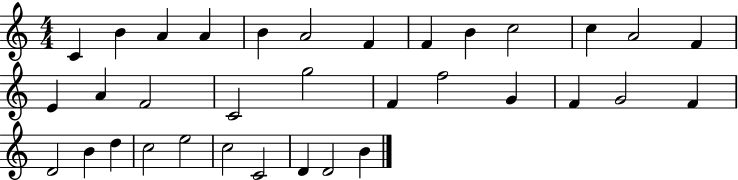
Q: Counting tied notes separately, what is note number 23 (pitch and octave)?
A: G4